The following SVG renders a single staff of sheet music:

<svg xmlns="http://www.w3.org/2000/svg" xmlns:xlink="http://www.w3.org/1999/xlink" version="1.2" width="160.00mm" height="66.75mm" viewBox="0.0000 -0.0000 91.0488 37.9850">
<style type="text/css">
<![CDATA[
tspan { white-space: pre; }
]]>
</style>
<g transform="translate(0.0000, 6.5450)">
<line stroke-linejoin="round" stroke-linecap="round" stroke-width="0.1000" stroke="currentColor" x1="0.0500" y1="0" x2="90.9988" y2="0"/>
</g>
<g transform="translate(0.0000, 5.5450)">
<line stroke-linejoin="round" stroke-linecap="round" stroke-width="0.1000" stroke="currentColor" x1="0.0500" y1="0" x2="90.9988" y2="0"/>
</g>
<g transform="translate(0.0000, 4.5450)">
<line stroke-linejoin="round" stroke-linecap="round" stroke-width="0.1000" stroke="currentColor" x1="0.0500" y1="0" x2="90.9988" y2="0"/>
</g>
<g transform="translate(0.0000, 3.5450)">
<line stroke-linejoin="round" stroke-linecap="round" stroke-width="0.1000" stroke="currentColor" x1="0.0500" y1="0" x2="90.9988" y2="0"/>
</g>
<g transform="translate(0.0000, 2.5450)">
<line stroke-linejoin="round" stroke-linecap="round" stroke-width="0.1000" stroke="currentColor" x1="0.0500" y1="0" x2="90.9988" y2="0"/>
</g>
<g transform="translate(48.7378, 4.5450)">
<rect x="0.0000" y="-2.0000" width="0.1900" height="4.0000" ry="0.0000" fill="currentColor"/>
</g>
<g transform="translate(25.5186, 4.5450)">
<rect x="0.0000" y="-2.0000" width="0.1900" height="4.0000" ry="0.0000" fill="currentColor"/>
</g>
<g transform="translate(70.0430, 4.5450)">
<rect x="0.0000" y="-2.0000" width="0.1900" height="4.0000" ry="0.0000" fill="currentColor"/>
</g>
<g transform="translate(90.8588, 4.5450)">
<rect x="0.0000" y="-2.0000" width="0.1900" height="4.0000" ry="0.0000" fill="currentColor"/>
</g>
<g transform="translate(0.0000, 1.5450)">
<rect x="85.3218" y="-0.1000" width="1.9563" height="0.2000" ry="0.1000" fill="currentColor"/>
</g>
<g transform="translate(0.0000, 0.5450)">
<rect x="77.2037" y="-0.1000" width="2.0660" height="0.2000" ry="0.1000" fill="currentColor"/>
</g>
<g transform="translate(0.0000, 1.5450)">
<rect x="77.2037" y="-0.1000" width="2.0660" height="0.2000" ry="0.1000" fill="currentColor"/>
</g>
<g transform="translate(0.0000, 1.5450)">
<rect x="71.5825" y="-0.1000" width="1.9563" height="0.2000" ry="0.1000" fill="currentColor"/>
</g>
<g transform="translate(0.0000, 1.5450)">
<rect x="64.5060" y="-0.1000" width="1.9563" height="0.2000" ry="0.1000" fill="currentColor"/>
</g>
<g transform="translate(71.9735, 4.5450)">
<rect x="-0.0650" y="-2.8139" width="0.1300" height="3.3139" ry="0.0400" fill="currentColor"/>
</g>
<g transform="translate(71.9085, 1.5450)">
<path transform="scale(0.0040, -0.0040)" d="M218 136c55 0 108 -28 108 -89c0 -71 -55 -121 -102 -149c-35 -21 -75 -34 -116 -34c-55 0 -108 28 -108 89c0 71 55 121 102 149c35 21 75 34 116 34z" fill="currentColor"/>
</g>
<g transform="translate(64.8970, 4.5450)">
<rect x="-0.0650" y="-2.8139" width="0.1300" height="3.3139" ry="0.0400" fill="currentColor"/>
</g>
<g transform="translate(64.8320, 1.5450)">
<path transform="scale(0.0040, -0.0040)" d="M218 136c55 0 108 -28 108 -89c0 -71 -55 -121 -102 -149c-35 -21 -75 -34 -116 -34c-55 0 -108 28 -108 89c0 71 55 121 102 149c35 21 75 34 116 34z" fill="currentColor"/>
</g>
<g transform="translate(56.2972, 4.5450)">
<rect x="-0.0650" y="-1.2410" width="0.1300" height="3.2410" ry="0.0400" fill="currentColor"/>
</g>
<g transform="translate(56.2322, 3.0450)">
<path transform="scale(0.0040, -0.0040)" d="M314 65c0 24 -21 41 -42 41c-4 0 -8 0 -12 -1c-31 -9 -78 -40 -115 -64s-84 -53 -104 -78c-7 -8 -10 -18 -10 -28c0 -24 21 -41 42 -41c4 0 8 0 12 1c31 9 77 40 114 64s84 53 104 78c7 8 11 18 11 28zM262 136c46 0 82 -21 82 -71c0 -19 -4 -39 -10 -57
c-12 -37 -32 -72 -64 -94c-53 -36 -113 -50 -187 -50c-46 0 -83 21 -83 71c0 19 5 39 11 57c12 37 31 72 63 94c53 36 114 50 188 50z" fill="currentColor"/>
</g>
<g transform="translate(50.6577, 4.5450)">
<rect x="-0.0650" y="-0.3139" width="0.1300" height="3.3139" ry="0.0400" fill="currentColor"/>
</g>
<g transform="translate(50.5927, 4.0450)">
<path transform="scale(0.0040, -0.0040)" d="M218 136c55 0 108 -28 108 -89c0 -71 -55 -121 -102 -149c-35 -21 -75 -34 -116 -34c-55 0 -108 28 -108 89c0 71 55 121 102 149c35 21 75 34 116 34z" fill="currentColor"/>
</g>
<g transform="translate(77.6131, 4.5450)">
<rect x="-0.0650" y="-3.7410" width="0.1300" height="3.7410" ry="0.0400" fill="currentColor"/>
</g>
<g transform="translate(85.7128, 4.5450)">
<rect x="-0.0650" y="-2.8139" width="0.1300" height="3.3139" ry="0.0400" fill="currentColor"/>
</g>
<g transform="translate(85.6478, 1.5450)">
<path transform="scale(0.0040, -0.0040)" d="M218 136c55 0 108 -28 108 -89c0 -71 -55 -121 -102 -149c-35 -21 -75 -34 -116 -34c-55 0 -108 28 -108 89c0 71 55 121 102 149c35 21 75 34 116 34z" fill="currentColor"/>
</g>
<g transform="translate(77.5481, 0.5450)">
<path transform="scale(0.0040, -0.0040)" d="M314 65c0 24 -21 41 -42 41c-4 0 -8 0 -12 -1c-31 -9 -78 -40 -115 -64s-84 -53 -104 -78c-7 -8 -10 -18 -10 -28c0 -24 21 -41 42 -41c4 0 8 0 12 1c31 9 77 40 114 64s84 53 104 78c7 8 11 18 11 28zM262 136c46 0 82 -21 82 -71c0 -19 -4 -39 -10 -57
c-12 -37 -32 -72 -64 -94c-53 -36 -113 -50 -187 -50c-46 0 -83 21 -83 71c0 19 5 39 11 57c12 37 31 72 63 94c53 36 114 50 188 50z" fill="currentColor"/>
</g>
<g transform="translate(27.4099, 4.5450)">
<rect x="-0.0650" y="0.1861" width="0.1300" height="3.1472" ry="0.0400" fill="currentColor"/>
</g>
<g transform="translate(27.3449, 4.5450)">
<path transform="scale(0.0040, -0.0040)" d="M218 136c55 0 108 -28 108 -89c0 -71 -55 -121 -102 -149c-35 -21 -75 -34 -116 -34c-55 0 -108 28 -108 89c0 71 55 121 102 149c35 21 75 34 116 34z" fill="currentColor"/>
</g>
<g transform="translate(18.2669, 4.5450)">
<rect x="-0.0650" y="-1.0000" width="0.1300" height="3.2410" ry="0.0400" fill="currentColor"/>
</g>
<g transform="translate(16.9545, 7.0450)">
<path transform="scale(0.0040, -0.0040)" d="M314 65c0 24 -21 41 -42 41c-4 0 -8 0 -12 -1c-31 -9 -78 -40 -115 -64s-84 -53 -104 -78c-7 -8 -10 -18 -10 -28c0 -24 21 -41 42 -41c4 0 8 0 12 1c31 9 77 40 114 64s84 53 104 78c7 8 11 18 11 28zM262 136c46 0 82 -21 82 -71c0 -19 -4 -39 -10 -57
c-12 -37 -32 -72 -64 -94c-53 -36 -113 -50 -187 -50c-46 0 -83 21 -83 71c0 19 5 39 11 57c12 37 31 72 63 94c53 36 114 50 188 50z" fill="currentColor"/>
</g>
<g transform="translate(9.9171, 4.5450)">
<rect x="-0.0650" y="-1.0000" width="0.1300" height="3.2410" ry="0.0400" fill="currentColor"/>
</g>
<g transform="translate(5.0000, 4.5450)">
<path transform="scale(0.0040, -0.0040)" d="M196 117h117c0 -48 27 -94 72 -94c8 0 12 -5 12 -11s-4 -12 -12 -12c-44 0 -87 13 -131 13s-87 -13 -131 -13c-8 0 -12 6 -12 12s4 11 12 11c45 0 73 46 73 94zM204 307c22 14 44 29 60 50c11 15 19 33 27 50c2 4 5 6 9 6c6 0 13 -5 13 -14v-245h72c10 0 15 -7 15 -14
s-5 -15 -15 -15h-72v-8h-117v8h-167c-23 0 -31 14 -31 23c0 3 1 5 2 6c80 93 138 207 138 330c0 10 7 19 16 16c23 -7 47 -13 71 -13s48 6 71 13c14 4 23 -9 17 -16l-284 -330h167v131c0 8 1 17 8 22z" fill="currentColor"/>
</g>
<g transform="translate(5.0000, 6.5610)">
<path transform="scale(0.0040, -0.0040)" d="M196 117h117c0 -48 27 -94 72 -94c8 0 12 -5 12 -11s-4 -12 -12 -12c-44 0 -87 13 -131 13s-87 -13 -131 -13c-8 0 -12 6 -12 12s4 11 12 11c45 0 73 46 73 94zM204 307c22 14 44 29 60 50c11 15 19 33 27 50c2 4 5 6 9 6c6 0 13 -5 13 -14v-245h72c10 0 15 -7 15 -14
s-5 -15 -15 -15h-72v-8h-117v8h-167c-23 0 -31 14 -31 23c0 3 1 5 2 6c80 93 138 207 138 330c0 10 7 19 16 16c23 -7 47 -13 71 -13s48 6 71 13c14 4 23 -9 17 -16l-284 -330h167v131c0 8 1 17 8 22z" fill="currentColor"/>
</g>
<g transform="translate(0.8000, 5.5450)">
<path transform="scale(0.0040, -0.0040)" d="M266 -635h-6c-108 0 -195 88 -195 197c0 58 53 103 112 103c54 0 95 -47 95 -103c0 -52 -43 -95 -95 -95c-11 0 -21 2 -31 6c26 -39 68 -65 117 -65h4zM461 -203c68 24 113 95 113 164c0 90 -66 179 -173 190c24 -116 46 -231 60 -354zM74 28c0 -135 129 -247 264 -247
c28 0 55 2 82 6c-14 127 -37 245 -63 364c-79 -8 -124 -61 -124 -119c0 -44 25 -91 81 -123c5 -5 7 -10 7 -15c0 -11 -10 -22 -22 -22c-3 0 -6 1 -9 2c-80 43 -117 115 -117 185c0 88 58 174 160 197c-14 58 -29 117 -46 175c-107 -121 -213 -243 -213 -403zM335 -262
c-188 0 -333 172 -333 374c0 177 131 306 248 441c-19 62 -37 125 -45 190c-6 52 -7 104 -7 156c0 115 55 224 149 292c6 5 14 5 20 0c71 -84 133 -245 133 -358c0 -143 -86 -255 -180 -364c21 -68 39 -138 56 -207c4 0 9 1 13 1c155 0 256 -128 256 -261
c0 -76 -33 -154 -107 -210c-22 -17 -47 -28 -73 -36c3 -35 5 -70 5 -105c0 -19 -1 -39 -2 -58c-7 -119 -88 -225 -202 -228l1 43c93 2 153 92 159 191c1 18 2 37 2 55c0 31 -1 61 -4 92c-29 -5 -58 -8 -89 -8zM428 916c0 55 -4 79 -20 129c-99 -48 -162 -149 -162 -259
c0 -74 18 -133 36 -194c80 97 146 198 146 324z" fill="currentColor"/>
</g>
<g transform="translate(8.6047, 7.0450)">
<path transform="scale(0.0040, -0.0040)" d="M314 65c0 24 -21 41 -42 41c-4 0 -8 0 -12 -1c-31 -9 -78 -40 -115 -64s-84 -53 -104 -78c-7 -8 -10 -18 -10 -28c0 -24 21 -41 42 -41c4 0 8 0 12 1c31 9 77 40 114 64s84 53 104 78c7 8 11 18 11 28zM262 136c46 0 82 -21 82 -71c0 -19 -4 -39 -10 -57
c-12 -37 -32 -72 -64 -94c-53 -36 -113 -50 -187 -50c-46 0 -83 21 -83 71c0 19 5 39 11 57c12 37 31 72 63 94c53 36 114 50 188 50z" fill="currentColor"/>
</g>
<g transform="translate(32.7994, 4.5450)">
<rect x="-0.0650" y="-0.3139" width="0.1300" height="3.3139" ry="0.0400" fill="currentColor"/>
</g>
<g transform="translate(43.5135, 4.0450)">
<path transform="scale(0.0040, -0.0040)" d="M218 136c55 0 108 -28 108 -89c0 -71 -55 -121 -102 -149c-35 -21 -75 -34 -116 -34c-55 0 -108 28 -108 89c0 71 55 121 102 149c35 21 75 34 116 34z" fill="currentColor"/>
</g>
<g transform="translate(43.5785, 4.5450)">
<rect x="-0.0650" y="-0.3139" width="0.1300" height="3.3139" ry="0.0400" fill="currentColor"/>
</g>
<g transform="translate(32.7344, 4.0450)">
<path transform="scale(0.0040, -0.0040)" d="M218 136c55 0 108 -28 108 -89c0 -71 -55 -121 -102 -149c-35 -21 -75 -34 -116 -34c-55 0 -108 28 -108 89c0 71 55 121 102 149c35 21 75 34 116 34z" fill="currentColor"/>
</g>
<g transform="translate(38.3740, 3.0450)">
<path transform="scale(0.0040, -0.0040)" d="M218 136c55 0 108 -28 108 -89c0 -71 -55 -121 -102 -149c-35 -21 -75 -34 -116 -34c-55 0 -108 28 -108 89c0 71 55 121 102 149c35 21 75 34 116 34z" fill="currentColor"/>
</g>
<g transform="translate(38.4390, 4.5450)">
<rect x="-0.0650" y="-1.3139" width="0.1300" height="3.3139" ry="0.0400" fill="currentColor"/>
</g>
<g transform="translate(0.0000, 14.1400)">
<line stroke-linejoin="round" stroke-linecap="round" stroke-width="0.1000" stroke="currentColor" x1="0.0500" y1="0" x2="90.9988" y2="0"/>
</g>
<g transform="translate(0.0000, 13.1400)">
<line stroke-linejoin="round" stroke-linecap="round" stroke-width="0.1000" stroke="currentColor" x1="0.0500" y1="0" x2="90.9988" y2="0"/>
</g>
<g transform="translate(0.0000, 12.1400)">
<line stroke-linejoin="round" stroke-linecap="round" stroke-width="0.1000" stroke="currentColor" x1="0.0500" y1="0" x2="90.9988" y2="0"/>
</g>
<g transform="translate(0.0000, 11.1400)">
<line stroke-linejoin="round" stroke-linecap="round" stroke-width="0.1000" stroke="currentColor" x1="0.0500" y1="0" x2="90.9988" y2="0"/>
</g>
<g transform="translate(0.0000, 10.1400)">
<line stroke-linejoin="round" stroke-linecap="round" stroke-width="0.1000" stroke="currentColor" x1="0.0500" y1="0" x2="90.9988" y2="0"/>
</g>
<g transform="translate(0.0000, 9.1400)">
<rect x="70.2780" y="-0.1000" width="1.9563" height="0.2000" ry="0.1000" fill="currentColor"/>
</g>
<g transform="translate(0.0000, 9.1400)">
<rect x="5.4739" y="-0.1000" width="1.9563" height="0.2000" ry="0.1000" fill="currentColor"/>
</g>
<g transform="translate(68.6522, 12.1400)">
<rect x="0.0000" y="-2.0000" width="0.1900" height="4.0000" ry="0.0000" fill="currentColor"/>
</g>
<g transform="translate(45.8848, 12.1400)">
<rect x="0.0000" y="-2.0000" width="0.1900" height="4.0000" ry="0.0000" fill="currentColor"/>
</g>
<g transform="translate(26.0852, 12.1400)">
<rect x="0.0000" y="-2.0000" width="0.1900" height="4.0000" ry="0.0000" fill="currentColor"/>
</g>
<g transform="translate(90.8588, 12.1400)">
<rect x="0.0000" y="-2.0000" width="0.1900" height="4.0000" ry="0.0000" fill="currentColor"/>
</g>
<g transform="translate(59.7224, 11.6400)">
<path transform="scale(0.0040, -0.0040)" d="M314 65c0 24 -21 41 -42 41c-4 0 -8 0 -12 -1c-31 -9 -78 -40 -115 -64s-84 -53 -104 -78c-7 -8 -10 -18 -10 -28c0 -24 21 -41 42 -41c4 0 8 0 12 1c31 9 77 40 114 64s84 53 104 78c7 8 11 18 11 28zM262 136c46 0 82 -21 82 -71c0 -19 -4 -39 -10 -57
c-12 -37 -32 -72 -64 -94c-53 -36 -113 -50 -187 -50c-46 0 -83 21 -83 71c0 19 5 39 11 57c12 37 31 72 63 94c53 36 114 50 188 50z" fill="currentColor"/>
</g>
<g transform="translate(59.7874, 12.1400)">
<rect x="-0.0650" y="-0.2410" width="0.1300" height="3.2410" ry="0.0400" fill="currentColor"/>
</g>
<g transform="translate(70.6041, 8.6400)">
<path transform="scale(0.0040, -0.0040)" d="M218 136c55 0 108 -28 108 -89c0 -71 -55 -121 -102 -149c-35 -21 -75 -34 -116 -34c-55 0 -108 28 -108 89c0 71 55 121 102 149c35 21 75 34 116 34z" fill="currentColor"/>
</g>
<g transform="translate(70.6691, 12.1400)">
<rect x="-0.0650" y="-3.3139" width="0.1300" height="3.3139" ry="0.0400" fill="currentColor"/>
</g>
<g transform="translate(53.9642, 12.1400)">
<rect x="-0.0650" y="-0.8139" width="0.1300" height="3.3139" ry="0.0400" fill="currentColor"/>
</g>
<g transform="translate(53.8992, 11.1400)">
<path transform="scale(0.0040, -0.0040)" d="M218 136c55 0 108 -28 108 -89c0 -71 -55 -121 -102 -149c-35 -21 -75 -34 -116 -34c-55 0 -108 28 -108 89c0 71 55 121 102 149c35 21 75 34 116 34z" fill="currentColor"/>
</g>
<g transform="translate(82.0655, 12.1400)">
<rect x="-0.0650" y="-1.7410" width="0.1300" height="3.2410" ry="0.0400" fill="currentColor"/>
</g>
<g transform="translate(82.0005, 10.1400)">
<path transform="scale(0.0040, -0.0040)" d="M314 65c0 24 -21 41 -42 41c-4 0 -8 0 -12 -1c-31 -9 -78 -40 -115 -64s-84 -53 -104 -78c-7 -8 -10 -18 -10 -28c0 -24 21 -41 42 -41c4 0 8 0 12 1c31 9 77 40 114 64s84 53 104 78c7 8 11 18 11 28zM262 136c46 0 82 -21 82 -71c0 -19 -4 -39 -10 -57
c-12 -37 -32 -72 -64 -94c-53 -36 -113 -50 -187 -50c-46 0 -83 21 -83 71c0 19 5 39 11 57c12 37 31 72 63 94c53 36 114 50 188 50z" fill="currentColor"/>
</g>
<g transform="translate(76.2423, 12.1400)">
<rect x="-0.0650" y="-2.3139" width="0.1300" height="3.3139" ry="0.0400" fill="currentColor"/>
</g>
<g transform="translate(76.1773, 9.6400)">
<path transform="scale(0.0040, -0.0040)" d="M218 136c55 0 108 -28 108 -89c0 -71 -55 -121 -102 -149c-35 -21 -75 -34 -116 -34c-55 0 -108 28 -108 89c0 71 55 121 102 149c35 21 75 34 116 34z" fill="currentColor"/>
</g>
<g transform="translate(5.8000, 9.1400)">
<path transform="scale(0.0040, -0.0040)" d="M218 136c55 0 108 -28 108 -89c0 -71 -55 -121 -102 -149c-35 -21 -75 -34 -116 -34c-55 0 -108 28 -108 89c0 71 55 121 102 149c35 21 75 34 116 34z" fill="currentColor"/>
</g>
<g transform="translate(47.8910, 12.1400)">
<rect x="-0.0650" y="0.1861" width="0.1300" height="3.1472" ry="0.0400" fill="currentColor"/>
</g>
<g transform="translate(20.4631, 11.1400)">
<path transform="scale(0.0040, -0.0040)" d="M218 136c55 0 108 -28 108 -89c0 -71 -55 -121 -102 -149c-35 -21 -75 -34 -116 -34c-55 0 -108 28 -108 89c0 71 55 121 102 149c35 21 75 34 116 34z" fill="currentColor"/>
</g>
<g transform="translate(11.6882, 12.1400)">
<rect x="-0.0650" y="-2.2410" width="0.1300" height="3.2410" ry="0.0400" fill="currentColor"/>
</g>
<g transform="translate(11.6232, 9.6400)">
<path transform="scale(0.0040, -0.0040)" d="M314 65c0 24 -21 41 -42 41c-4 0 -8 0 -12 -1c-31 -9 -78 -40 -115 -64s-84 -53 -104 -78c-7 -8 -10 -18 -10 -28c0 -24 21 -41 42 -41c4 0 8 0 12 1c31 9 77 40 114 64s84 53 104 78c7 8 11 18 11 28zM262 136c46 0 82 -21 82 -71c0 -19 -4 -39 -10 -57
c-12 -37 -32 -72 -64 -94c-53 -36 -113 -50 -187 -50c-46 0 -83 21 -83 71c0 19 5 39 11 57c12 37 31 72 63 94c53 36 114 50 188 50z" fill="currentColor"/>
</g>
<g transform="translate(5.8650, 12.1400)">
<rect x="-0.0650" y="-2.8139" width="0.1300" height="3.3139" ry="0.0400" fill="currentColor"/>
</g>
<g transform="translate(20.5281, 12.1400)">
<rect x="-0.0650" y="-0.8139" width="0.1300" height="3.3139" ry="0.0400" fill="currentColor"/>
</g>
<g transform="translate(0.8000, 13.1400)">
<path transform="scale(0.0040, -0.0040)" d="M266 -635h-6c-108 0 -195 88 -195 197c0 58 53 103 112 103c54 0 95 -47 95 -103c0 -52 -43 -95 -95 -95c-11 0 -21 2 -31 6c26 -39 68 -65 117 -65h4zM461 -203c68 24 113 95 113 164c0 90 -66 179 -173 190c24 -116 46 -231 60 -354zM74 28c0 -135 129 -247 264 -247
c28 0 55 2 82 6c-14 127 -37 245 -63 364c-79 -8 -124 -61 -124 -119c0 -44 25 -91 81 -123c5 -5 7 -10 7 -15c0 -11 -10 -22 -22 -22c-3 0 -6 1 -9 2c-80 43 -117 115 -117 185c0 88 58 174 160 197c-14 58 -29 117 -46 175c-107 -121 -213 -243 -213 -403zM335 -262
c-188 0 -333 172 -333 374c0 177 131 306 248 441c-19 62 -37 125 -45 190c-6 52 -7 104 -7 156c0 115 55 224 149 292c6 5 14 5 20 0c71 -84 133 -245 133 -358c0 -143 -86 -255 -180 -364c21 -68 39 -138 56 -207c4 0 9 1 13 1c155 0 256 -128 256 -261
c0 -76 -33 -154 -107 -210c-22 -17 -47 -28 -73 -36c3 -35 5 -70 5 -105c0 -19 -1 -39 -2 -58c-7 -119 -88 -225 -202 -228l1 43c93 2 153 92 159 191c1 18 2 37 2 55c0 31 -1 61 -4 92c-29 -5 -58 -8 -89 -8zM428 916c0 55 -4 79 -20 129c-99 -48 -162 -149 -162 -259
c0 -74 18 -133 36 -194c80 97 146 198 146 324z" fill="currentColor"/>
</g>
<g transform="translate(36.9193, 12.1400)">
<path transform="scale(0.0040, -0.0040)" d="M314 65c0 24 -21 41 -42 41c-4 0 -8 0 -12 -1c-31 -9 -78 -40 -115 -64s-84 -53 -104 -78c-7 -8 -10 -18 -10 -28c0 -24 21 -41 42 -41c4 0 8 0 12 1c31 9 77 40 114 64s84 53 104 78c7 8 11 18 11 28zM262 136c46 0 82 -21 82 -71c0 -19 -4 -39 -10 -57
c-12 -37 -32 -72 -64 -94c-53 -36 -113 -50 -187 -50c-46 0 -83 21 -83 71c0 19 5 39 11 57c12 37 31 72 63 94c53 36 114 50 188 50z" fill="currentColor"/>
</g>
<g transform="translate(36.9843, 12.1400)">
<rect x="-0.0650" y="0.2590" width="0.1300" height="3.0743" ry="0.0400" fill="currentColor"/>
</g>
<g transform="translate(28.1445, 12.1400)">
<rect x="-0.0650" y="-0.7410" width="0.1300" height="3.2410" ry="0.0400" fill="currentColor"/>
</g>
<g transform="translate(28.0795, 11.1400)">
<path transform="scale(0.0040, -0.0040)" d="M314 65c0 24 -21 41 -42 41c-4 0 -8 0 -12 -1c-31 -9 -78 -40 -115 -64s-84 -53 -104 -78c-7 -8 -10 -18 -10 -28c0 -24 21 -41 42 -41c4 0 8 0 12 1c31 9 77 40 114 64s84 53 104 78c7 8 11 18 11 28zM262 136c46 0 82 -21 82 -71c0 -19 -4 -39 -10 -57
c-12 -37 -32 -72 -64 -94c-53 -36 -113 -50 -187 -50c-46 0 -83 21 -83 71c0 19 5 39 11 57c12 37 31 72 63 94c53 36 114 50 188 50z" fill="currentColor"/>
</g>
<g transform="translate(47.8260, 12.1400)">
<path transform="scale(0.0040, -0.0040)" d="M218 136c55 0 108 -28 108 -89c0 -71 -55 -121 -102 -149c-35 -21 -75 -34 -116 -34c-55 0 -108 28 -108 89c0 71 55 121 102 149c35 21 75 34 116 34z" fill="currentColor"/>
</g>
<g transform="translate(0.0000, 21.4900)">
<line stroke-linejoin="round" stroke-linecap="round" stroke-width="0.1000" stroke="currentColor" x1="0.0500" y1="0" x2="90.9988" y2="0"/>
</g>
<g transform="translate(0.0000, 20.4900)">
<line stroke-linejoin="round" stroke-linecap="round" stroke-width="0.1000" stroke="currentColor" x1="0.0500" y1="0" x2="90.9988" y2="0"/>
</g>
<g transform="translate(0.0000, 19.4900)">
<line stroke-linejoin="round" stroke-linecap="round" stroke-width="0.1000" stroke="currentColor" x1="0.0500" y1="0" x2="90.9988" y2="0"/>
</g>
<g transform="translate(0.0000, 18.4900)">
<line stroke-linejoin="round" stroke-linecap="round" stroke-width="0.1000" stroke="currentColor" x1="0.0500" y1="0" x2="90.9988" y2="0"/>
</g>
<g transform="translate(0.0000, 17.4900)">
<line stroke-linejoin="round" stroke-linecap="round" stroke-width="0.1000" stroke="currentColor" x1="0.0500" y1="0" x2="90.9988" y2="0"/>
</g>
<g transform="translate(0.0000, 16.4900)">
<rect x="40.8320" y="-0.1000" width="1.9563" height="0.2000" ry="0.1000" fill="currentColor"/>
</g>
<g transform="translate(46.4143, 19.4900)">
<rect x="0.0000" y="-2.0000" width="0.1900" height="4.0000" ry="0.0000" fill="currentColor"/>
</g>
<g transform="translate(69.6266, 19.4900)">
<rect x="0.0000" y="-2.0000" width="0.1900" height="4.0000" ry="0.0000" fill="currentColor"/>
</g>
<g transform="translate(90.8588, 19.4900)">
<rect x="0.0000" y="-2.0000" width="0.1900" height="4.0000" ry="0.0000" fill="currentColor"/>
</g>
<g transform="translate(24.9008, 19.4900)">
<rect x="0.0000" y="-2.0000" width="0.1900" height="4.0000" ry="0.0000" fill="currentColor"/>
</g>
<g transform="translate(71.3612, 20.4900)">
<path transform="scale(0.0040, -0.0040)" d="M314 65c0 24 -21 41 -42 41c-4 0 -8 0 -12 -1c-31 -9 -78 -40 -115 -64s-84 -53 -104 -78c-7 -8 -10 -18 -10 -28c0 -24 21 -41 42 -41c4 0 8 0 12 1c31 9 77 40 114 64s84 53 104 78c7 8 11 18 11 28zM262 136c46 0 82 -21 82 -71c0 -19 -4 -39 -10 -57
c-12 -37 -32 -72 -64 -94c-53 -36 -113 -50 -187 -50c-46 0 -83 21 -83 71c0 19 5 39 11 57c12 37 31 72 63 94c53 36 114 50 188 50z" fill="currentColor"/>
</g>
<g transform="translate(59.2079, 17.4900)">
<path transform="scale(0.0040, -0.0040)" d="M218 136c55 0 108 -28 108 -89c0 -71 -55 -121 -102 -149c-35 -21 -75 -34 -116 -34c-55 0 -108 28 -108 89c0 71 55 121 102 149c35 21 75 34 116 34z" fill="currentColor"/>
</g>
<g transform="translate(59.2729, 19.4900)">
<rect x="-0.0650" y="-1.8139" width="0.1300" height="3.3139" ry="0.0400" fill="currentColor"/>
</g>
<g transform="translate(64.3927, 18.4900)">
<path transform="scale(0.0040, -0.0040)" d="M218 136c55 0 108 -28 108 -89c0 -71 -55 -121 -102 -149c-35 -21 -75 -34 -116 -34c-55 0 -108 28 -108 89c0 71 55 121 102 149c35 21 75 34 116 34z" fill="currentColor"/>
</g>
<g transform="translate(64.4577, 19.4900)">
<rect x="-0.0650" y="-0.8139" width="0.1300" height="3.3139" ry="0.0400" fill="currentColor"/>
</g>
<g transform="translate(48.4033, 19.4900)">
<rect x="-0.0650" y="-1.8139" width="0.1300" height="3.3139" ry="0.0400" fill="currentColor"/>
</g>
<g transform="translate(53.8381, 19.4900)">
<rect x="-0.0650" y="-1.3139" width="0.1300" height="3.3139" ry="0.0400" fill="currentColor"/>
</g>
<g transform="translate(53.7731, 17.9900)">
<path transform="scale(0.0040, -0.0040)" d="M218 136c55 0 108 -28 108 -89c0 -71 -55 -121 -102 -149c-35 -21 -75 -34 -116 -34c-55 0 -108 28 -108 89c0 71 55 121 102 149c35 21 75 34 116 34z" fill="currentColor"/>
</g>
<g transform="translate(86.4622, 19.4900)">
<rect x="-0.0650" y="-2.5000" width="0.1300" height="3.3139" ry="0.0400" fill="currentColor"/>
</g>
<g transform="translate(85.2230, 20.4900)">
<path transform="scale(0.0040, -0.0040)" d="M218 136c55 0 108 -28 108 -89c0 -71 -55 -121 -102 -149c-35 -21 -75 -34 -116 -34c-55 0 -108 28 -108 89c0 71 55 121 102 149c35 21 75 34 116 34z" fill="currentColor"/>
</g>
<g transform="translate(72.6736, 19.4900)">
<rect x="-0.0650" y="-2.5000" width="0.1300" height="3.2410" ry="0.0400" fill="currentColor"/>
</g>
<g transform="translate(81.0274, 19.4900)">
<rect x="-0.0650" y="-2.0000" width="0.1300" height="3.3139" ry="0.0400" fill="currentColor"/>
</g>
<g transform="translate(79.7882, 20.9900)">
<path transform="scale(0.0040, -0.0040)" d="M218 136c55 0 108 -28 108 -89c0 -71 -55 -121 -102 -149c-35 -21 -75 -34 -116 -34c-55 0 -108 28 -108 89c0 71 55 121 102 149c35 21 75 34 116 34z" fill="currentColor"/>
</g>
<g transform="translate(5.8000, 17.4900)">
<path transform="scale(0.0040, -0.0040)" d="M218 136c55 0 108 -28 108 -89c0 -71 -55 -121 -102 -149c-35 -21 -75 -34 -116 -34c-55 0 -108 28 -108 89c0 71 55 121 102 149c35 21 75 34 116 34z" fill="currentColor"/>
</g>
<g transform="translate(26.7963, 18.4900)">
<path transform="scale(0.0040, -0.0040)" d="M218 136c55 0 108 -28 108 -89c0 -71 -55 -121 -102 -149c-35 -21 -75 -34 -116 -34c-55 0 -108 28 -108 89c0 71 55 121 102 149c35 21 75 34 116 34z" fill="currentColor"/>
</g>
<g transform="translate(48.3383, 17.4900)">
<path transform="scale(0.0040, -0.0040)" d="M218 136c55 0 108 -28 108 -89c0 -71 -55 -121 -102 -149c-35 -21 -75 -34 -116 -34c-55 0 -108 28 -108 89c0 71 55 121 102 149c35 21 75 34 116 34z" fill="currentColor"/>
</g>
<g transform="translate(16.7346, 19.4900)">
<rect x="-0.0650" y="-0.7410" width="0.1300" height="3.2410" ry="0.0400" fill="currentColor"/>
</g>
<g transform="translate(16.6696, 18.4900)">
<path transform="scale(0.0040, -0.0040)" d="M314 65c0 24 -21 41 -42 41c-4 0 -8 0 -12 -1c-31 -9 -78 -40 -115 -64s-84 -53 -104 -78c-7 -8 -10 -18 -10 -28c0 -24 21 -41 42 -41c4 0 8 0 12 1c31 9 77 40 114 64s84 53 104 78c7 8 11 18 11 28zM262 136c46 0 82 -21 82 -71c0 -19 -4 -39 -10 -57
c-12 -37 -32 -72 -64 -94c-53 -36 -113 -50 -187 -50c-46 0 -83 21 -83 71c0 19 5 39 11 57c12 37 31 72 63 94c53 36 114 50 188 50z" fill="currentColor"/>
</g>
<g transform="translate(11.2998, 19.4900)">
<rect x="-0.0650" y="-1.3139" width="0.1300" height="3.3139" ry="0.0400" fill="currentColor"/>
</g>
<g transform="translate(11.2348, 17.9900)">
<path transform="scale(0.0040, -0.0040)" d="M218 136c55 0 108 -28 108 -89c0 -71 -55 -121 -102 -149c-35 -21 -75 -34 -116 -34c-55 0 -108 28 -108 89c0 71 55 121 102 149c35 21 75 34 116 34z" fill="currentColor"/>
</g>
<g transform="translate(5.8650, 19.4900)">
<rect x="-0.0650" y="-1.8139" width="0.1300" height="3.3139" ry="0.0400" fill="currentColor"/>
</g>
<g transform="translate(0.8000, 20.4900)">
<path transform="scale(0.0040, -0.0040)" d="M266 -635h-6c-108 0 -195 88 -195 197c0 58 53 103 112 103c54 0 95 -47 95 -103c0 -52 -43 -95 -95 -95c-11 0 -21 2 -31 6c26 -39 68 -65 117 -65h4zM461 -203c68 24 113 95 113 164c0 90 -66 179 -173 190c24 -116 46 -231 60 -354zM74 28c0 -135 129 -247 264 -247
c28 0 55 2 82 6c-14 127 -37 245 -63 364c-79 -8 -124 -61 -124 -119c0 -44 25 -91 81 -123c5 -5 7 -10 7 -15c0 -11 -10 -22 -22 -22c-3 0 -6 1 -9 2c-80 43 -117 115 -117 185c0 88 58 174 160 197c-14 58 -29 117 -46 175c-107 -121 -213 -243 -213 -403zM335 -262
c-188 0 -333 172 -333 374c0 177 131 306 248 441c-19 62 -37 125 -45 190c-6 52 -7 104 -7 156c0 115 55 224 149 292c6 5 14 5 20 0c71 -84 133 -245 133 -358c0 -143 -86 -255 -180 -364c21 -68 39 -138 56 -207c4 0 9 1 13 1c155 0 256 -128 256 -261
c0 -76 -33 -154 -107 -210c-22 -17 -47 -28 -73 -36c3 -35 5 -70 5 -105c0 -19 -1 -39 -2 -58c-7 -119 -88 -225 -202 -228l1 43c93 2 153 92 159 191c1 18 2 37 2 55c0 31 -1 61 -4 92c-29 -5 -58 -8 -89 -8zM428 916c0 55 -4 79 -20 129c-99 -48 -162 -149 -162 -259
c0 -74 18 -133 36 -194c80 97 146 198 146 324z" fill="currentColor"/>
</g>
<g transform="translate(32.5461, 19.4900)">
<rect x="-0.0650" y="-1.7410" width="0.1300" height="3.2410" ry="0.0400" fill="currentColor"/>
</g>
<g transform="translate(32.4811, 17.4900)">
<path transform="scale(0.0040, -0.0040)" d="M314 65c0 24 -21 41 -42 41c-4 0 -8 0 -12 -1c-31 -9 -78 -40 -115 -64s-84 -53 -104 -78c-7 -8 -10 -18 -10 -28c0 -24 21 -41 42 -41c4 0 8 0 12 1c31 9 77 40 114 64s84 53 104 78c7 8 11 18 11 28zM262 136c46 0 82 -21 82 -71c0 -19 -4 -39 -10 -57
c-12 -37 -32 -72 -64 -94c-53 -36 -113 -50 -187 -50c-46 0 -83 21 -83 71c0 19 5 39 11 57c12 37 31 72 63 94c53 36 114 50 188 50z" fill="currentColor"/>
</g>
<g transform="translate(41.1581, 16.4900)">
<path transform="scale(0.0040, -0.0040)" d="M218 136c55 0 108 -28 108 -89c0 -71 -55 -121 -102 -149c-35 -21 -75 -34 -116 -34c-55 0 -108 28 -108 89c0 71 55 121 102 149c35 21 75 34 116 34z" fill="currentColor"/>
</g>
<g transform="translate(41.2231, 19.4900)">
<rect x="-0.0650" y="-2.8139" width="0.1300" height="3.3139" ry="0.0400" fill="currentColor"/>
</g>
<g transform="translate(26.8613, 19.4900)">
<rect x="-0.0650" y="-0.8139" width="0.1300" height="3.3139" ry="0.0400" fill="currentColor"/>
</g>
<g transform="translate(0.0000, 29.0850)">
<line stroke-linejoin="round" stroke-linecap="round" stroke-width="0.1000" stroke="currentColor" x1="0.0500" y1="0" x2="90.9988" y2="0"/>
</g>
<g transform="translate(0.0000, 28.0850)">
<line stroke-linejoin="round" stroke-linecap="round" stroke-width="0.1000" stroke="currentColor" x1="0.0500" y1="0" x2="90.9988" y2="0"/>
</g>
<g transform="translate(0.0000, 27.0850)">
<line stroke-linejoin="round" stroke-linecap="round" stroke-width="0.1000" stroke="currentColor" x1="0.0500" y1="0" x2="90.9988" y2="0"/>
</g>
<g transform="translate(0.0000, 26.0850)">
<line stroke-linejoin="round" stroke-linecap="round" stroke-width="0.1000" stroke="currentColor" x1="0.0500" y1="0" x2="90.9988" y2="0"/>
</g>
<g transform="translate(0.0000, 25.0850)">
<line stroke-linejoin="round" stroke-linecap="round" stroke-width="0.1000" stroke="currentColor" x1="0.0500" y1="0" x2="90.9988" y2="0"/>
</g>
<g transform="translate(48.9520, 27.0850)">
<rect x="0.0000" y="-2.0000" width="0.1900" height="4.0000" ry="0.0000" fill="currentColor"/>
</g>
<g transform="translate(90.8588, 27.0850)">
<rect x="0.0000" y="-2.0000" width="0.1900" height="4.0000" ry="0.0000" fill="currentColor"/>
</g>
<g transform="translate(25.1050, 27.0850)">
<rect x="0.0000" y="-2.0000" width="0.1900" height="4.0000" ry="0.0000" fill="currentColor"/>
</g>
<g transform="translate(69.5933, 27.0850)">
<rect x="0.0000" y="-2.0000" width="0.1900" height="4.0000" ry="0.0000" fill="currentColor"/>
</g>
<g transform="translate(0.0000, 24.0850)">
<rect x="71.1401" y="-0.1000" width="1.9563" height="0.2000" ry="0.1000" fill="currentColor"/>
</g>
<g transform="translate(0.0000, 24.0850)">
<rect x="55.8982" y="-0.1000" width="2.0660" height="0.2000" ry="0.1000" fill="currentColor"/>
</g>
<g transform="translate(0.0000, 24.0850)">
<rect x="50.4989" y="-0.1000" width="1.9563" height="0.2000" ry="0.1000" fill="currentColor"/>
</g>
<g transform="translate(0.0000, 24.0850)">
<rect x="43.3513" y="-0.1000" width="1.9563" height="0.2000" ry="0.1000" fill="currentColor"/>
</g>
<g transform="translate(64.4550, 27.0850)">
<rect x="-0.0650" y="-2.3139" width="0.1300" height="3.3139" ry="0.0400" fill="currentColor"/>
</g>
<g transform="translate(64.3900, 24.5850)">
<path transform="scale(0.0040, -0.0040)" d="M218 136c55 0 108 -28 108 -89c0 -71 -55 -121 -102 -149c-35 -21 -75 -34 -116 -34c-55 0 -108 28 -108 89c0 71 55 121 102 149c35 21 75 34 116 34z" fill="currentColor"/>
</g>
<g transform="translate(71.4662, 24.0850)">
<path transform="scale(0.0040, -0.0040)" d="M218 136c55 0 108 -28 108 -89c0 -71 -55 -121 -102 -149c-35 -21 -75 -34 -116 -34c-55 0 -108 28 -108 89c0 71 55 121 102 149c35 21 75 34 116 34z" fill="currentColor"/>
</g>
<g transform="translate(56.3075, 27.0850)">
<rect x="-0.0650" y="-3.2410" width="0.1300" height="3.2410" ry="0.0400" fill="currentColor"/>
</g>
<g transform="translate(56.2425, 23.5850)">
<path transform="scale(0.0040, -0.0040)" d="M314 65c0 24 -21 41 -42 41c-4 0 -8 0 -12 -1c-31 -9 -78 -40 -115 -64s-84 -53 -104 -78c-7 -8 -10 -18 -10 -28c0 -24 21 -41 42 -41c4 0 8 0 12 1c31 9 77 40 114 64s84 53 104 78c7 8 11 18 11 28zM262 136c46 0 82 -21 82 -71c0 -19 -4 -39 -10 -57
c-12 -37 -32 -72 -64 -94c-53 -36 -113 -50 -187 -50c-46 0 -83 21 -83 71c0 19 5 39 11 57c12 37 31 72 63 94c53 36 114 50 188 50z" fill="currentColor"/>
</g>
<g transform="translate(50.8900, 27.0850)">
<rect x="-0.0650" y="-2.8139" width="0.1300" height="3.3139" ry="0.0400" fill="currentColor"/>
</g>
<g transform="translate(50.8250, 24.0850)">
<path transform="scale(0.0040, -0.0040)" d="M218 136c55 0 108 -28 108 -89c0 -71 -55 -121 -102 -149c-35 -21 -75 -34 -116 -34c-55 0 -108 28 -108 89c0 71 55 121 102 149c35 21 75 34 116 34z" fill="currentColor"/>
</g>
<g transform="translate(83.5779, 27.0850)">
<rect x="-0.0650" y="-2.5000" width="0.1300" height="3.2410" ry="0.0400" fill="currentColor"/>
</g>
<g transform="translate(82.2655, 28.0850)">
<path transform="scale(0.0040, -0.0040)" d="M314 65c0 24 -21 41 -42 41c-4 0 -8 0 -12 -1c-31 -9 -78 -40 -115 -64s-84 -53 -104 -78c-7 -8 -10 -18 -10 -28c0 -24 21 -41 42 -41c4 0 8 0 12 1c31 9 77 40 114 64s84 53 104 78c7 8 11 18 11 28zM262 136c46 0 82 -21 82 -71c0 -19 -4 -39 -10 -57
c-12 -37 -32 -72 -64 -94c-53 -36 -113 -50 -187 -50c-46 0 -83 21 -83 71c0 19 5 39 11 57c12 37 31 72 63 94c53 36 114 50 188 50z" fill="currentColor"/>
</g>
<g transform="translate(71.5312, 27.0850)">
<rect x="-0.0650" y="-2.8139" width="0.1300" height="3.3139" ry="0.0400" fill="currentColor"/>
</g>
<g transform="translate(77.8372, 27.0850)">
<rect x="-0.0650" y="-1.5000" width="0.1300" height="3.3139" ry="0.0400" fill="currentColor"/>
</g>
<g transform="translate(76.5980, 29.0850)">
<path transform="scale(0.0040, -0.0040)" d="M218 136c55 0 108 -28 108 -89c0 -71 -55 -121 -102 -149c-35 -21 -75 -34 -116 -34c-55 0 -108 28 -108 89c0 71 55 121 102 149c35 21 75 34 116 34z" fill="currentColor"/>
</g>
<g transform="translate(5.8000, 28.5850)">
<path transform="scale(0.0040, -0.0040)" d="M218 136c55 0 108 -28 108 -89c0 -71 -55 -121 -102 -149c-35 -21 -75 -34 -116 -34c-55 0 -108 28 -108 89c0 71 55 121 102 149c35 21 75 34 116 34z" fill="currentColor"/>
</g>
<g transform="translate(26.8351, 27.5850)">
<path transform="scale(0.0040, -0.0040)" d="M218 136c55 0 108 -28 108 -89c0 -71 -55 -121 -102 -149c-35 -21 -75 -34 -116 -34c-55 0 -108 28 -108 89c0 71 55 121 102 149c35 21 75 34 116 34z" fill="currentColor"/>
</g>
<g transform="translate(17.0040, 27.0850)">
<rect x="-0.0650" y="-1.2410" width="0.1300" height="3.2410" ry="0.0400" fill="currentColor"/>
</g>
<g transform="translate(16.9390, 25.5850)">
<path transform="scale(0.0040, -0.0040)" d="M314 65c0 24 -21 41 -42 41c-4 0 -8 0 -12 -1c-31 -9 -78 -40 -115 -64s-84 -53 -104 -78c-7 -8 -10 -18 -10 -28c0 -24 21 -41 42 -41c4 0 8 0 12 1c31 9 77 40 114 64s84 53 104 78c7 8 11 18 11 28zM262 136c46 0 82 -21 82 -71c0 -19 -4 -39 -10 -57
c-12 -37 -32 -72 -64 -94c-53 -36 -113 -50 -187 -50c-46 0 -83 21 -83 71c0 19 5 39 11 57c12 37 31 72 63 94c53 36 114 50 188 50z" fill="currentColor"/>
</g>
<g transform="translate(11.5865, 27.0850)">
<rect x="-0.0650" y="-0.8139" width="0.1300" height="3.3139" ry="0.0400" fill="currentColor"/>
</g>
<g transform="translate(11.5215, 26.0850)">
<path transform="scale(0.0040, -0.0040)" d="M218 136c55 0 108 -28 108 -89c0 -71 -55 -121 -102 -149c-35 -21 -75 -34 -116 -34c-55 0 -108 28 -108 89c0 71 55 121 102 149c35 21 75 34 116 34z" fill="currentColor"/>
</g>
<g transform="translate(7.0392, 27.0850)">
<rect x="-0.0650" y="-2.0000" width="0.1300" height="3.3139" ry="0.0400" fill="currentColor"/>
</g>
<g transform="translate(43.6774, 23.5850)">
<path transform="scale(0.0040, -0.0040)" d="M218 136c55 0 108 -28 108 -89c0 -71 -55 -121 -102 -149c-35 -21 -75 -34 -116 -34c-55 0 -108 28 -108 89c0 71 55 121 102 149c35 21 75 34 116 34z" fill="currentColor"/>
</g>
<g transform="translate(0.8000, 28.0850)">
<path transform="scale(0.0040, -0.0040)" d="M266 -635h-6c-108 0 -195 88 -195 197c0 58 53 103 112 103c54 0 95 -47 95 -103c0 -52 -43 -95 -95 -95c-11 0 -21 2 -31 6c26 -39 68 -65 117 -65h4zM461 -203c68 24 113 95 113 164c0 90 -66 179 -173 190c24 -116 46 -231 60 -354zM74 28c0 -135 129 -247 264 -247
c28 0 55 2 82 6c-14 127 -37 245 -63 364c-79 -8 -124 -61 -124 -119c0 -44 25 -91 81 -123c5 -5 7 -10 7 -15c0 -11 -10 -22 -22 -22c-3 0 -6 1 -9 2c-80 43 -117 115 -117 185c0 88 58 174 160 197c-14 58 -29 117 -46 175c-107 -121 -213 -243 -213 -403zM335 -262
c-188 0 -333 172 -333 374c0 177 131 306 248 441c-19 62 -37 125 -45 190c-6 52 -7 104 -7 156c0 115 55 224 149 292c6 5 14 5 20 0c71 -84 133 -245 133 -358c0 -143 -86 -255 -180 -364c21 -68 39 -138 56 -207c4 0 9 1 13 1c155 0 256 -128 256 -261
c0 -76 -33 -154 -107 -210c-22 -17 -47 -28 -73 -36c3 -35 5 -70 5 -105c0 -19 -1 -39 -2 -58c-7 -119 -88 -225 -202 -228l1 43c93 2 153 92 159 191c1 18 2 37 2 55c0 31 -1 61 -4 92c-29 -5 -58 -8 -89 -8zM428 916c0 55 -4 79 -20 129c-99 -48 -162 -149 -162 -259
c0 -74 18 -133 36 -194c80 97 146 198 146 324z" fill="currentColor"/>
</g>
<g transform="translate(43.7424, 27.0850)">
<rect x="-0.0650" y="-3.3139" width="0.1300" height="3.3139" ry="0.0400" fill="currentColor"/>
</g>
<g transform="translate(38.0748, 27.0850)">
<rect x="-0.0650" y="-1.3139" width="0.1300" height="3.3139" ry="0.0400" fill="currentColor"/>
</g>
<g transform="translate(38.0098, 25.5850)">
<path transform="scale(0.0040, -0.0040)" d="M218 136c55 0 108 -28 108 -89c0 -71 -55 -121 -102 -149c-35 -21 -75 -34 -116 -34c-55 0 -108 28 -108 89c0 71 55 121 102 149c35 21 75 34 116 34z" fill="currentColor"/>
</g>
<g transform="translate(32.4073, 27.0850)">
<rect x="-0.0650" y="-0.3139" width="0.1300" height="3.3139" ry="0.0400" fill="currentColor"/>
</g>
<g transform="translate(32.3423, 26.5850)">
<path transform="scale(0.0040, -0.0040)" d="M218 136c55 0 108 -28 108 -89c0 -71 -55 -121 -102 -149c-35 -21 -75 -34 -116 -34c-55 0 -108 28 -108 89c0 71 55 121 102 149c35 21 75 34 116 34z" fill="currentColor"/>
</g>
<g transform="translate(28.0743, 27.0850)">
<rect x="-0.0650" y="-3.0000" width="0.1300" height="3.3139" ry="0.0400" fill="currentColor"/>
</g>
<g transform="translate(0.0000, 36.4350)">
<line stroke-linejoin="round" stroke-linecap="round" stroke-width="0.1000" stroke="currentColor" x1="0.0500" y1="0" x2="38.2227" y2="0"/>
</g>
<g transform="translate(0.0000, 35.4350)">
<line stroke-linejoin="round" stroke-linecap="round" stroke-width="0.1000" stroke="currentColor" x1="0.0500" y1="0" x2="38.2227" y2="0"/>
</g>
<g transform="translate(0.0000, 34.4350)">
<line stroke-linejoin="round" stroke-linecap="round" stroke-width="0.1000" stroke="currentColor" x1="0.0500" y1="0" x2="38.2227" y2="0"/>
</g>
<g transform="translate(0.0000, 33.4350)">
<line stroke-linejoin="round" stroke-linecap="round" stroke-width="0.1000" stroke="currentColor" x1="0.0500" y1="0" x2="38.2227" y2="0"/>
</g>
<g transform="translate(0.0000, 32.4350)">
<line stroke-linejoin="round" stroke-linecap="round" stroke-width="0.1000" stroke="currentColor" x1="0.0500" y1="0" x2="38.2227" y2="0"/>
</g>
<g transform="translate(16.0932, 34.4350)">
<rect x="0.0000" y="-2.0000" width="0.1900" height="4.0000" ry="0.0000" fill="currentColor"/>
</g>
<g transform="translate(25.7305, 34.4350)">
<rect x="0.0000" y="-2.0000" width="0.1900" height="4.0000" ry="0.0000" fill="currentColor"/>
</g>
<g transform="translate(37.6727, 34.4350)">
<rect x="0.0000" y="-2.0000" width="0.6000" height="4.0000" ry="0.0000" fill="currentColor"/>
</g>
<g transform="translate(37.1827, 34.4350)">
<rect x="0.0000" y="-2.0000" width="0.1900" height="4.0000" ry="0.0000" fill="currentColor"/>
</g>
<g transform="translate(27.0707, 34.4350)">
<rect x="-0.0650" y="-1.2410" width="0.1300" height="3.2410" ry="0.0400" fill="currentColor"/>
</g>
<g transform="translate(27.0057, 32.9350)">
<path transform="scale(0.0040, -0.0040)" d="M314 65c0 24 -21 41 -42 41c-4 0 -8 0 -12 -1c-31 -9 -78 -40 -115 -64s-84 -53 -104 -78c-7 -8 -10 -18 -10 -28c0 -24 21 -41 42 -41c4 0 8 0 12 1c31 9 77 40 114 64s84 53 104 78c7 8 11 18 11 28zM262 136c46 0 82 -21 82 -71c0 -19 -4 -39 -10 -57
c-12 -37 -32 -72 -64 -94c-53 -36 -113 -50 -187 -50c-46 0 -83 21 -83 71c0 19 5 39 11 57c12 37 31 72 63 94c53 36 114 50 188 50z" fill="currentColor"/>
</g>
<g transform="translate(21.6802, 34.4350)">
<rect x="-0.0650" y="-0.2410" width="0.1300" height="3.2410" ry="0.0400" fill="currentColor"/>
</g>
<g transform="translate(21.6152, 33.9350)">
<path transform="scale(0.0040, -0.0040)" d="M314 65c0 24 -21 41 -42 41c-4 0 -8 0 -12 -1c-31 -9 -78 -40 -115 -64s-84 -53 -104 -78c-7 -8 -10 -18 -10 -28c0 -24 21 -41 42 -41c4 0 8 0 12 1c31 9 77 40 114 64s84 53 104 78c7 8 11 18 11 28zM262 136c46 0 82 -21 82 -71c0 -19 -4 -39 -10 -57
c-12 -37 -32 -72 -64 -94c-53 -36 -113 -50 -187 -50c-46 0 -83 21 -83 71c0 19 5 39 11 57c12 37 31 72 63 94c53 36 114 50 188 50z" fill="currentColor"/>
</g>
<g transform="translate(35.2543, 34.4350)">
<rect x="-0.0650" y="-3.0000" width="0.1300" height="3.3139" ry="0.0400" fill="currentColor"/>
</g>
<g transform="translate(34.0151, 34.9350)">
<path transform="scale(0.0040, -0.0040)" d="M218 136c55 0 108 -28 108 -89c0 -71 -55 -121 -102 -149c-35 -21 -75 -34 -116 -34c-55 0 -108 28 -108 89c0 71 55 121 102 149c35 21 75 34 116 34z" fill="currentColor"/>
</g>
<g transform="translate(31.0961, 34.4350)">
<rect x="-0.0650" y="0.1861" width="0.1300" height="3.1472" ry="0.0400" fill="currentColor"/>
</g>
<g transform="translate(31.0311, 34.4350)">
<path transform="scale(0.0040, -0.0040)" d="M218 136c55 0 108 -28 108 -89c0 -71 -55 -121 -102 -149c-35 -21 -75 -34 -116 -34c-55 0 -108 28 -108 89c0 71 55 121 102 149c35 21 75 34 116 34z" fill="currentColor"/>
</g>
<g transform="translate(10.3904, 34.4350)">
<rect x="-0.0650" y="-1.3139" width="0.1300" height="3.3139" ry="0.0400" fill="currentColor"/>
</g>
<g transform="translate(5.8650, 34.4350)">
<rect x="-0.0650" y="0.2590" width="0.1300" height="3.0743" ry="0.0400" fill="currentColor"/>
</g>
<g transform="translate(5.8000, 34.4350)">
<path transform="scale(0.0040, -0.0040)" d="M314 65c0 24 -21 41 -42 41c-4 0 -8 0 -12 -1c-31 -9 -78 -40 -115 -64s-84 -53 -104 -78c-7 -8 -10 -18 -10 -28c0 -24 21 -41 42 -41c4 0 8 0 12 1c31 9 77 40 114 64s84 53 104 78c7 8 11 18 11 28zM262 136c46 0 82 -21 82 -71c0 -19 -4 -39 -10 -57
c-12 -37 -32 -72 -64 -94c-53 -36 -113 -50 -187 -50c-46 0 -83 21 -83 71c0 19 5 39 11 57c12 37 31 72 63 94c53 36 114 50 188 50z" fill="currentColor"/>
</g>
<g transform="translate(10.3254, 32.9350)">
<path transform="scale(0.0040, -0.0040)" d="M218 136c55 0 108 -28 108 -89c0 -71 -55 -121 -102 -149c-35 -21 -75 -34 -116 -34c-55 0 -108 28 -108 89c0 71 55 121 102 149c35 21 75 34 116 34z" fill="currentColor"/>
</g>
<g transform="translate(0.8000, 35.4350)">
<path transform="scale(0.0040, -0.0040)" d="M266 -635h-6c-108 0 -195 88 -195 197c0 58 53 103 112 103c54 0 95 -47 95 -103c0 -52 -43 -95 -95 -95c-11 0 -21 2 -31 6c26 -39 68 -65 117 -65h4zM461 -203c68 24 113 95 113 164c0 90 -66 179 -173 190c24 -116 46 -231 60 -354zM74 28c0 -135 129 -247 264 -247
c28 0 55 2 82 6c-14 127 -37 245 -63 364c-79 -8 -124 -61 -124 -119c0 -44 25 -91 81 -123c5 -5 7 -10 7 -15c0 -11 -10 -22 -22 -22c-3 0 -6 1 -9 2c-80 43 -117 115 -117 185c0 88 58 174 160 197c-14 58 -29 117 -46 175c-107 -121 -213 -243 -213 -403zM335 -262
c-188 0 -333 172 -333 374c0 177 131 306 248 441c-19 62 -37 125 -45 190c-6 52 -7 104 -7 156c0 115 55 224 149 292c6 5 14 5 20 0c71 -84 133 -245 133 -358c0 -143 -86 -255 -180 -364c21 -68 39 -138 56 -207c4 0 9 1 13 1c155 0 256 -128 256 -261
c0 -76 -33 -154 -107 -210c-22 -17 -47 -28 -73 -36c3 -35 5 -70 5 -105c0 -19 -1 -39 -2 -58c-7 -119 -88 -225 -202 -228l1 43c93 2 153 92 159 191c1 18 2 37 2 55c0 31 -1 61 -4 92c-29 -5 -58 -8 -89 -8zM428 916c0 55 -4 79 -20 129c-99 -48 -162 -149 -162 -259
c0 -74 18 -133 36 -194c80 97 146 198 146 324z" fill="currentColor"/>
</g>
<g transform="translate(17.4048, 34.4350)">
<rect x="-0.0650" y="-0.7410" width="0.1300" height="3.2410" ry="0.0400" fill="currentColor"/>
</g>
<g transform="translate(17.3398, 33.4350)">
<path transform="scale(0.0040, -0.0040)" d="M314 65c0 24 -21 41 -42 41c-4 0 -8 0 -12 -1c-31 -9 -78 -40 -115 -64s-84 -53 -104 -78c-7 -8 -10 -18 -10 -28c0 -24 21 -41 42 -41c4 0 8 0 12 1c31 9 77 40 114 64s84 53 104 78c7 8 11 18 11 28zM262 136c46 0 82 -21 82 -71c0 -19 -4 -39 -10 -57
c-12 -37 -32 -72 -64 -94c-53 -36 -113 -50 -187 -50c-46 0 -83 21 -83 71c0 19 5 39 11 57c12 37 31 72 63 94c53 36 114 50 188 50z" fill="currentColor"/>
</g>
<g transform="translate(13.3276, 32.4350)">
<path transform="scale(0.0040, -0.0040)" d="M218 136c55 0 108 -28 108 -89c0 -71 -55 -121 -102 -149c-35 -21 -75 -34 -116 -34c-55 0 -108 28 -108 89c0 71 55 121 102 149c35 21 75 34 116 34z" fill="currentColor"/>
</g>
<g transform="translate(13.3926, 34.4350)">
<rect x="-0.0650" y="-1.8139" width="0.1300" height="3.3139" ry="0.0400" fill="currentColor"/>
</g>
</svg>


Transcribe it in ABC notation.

X:1
T:
M:4/4
L:1/8
K:C
D4 D4 | B2 c2 e2 c2 | c2 e4 a2 | a2 c'4 a2 |
a2 g4 d2 | d4 B4 | B2 d2 c4 | b2 g2 f4 |
f2 e2 d4 | d2 f4 a2 | f2 e2 f2 d2 | G4 F2 G2 |
F2 d2 e4 | A2 c2 e2 b2 | a2 b4 g2 | a2 E2 G4 |
B4 e2 f2 | d4 c4 | e4 B2 A2 |]